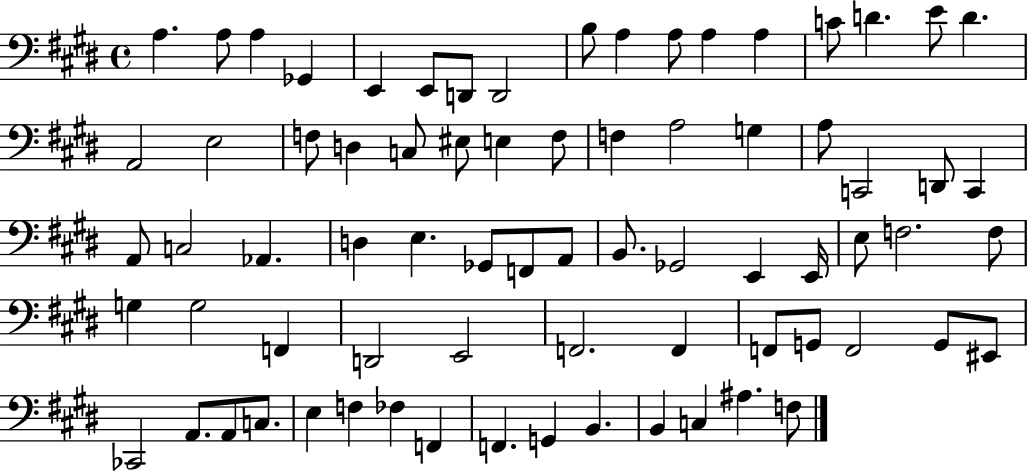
A3/q. A3/e A3/q Gb2/q E2/q E2/e D2/e D2/h B3/e A3/q A3/e A3/q A3/q C4/e D4/q. E4/e D4/q. A2/h E3/h F3/e D3/q C3/e E#3/e E3/q F3/e F3/q A3/h G3/q A3/e C2/h D2/e C2/q A2/e C3/h Ab2/q. D3/q E3/q. Gb2/e F2/e A2/e B2/e. Gb2/h E2/q E2/s E3/e F3/h. F3/e G3/q G3/h F2/q D2/h E2/h F2/h. F2/q F2/e G2/e F2/h G2/e E#2/e Cb2/h A2/e. A2/e C3/e. E3/q F3/q Fb3/q F2/q F2/q. G2/q B2/q. B2/q C3/q A#3/q. F3/e